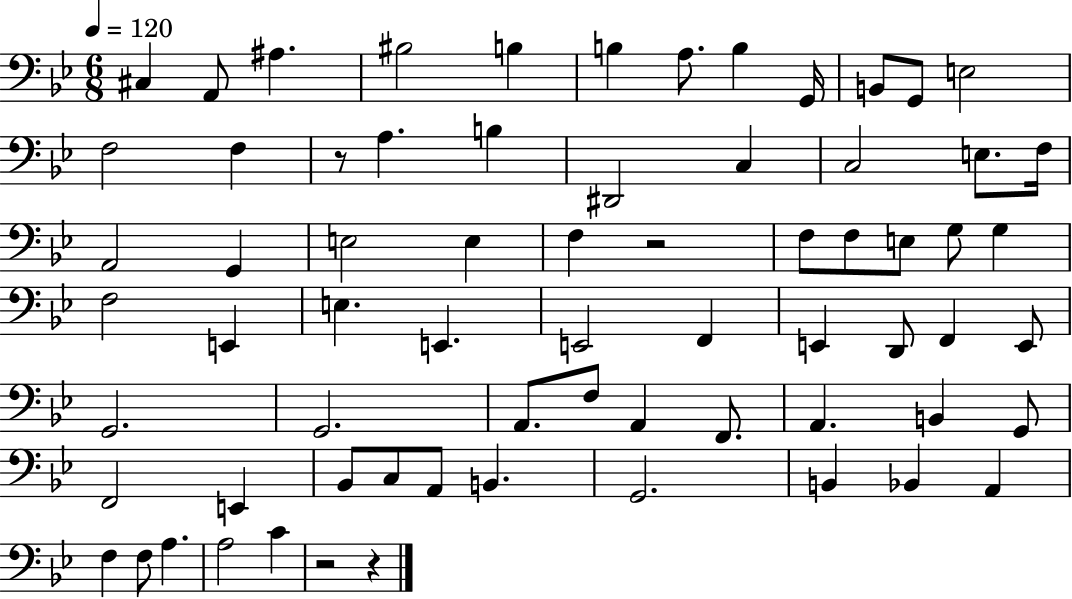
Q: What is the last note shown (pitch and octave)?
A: C4